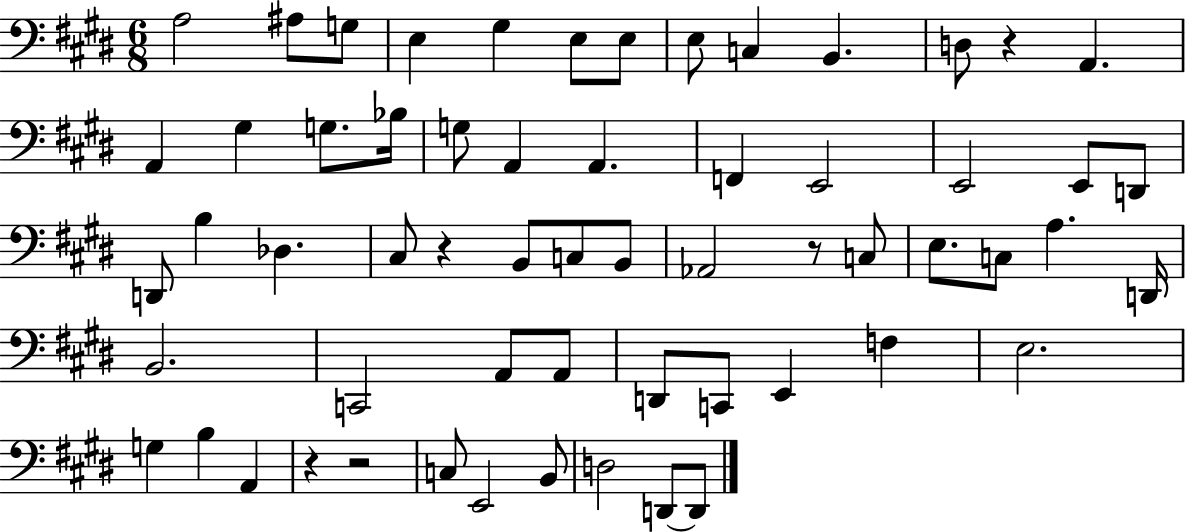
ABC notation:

X:1
T:
M:6/8
L:1/8
K:E clef=bass
A,4 ^A, =G, | E,2 G,2 E, E, | E, =C,2 B,,3 | =D, z2 A,,3 |
A,,2 G,2 =G,3/2 _B,/2 | =G, A,,2 A,,3 | =F,,2 E,,4 | E,,4 E,, =D,, |
=D,, B,2 _D,3 | C, z2 B,, =C, B,, | _A,,4 z =C, | E,3/2 =C, A,3 =D,,/2 |
B,,6 | =C,,4 A,, A,, | =D,, =C,, E,,2 =F,2 | E,6 |
=G,2 B,2 A,,2 | z2 z4 | =C, E,,4 B,, | =D,4 =D,,- =D,, |]